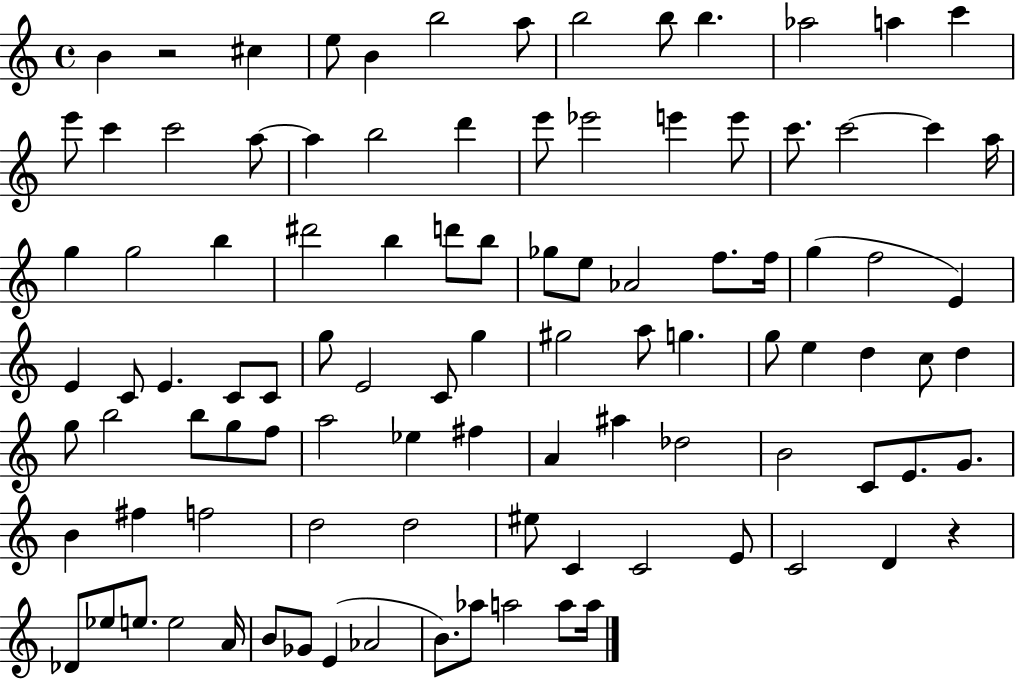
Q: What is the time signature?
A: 4/4